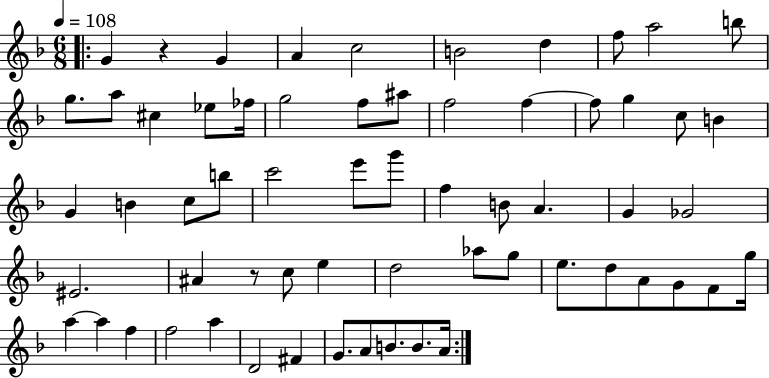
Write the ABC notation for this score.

X:1
T:
M:6/8
L:1/8
Q:1/4=108
K:F
|: G2 z2 G2 | A2 c4 | =B4 d2 | f a4 =b |
g3/2 a ^c2 _e _f/2 | g4 f ^a | f4 f2- | f g2 c =B2 |
G2 =B2 c =b | c'4 e' g' | f2 =B A3 | G2 _G4 |
^E6 | ^A2 z c e2 | d4 _a g | e3/2 d A G F g/2 |
a2- a2 f2 | f4 a2 | D4 ^F2 | G3/2 A =B3/2 =B3/2 A/2 :|